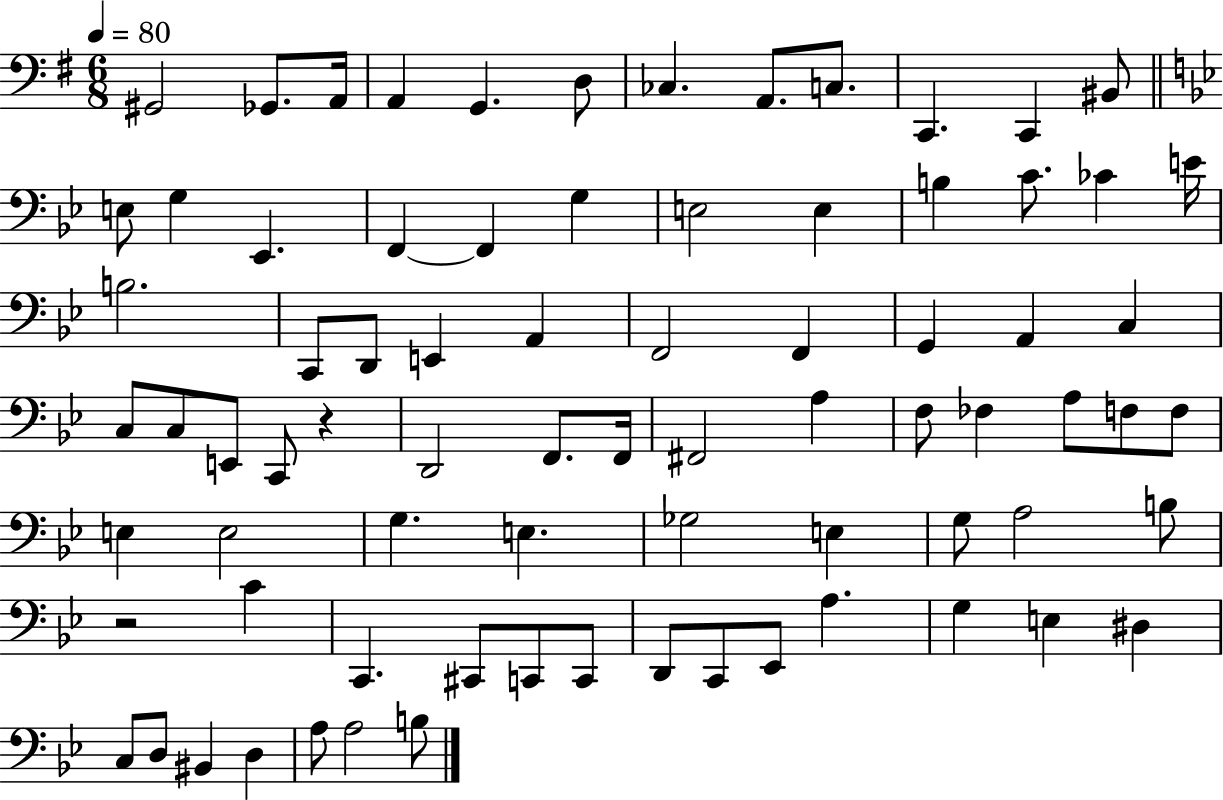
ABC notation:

X:1
T:
M:6/8
L:1/8
Q:1/4=80
K:G clef=bass
^G,,4 _G,,3/2 A,,/2 | A,,2 G,,3 D, | _C,3 A,,3/2 =C,3/2 | C,,3 C,,2 ^B,, ||
K:Bb clef=bass
=E, G,2 _E,,3 | F,,2- F,,2 G,2 | =E,4 =E,2 | =B,2 C3/2 _C2 =E/2 |
=B,6 | C,, D,, =E,,2 A,,2 | F,,4 F,,2 | G,,2 A,,2 C,2 |
C, C, =E,, C,, z2 | D,,4 F,,3/2 F,,/2 | ^F,,4 A,2 | F, _F,2 A, =F, =F, |
=E,2 =E,4 | G,3 =E,3 | _G,4 =E,2 | G, A,4 =B, |
z4 C2 | C,,3 ^C,, =C,, =C,, | D,, C,, E,, A,3 | G,2 =E,2 ^D,2 |
C, D, ^B,,2 D,2 | A, A,4 =B, |]